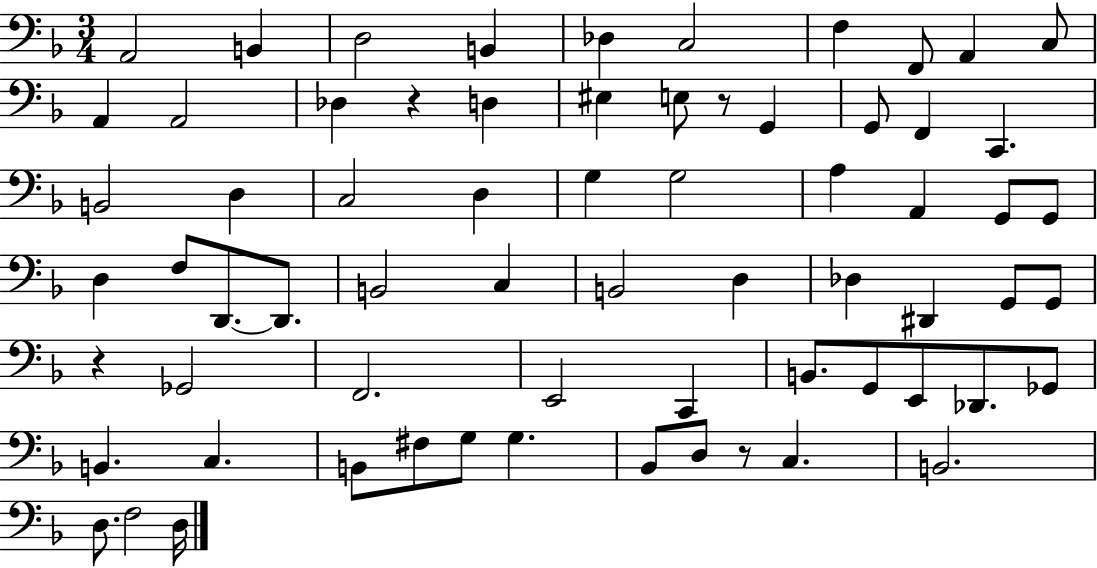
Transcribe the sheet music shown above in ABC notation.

X:1
T:
M:3/4
L:1/8
K:F clef=bass
A,,4 =B,,2 | D,4 =B,,2 | _D,2 C,4 | F,2 F,, A,,2 C, |
A,,2 A,,4 | _D,2 z2 =D,2 | ^E,2 =E, z G,,2 | G,, F,,2 C,,3 |
=B,,4 D,2 | C,4 D,2 | G,2 G,4 | A,2 A,,2 G,, G,, |
D,2 F, D,,3/2- D,,3/2 | =B,,4 C,2 | =B,,4 D,2 | _D,2 ^D,,2 G,, G,, |
z2 _G,,4 | F,,6 | E,,4 C,,2 | =B,,3/2 G,, E,, _D,,3/2 _G,, |
=B,,3 C,3 | =B,, ^F, G, G,3 | B,, D, z C,3 | =B,,6 |
D,3/2 F,4 D,/2 |]